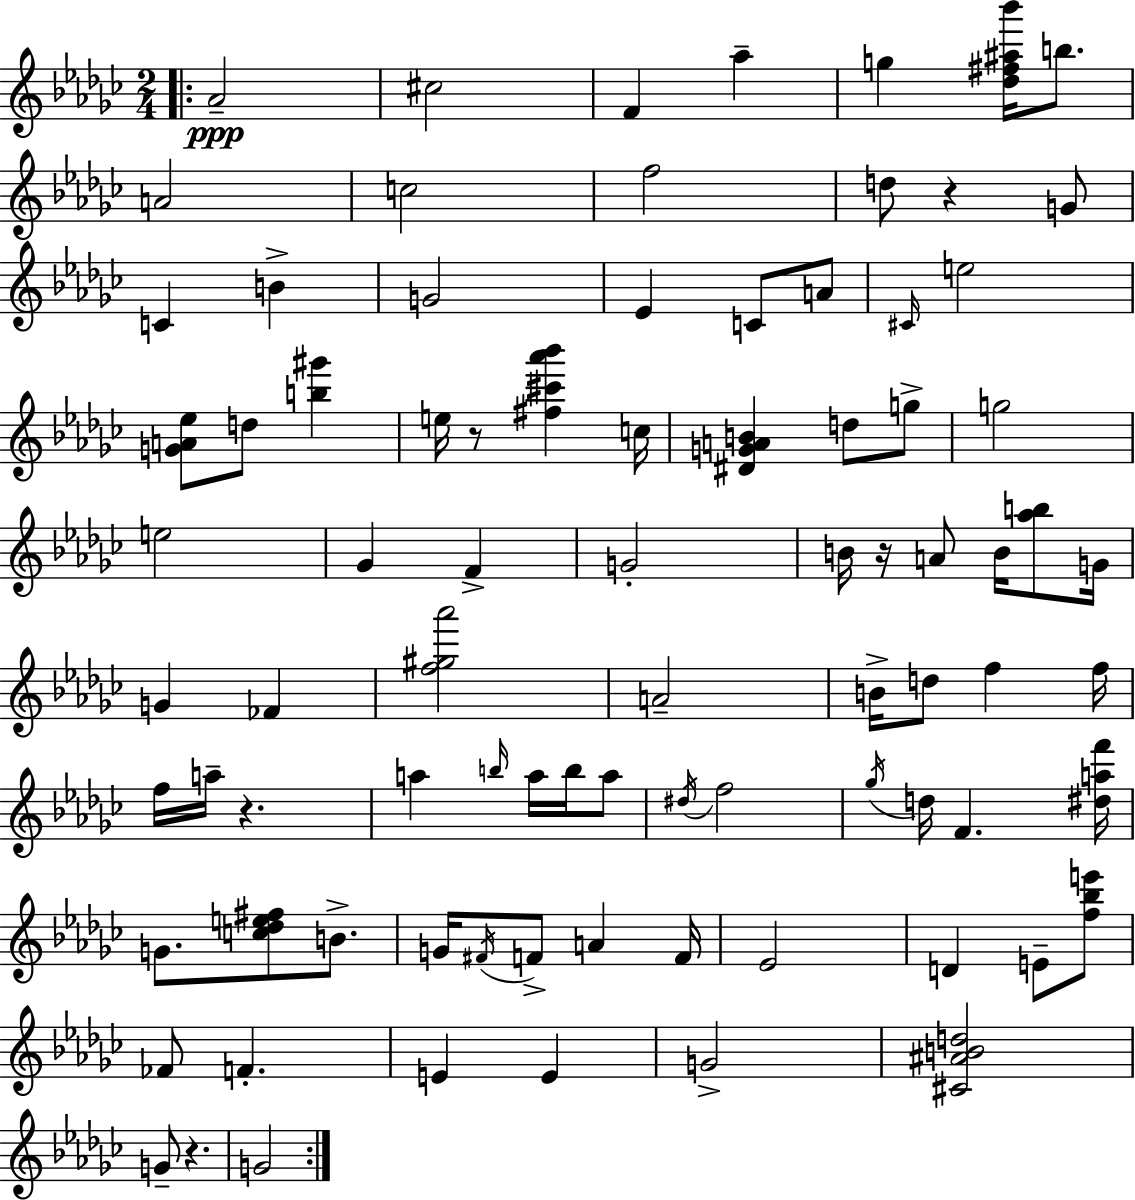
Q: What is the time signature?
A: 2/4